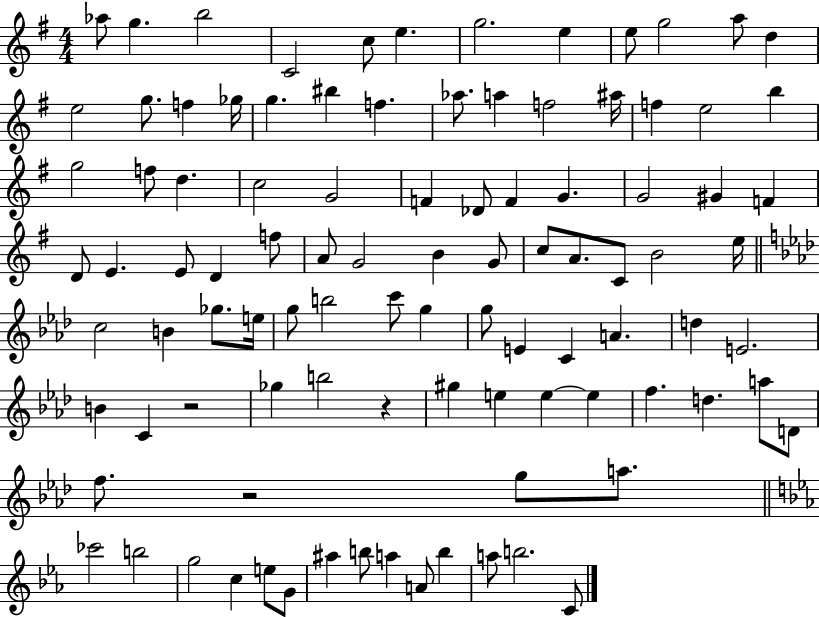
Ab5/e G5/q. B5/h C4/h C5/e E5/q. G5/h. E5/q E5/e G5/h A5/e D5/q E5/h G5/e. F5/q Gb5/s G5/q. B#5/q F5/q. Ab5/e. A5/q F5/h A#5/s F5/q E5/h B5/q G5/h F5/e D5/q. C5/h G4/h F4/q Db4/e F4/q G4/q. G4/h G#4/q F4/q D4/e E4/q. E4/e D4/q F5/e A4/e G4/h B4/q G4/e C5/e A4/e. C4/e B4/h E5/s C5/h B4/q Gb5/e. E5/s G5/e B5/h C6/e G5/q G5/e E4/q C4/q A4/q. D5/q E4/h. B4/q C4/q R/h Gb5/q B5/h R/q G#5/q E5/q E5/q E5/q F5/q. D5/q. A5/e D4/e F5/e. R/h G5/e A5/e. Cb6/h B5/h G5/h C5/q E5/e G4/e A#5/q B5/e A5/q A4/e B5/q A5/e B5/h. C4/e